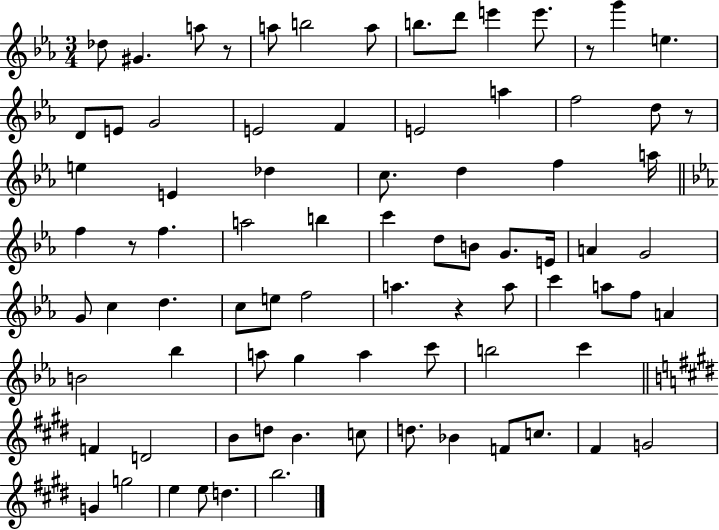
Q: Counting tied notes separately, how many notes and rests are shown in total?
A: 82